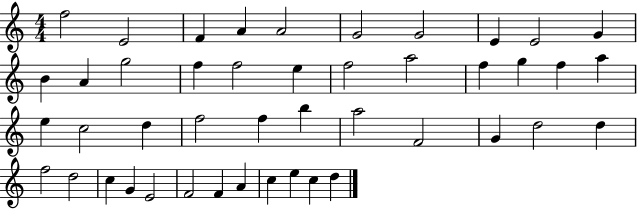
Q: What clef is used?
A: treble